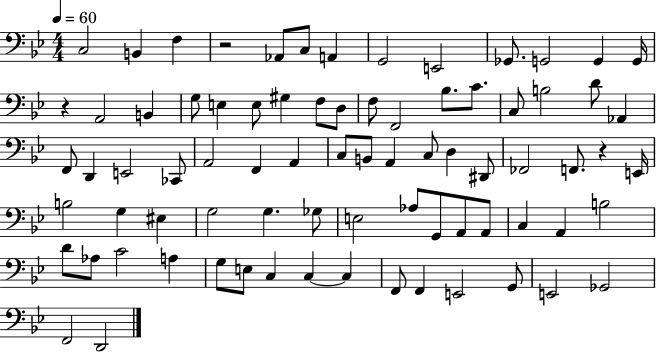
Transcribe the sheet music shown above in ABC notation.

X:1
T:
M:4/4
L:1/8
Q:1/4=60
K:Bb clef=bass
C,4 =B,,2 F,2 | z4 _A,, C, =A,,2 | G,,4 =E,,4 | _G,,3/2 =G,,4 =G,,2 =G,,/2 |
z2 A,,4 =B,,2 | G, =E,2 =E, ^G,2 F, D, | F, F,,4 B,3/2 C3/2 | C, =B,4 D _A,,2 |
F,, D,,2 =E,,4 _C,, | A,,4 F,,2 A,,2 | C, =B,, A,,2 C, D,2 ^D,, | _F,,4 =F,,3/2 z2 =E,,/2 |
=B,4 G,2 ^E,2 | G,4 G,3 _G, | =E,4 _A, G,, =A,, =A,, | C,2 A,,2 =B,4 |
D _A, C4 =A,2 | G, =E, C,2 C,2- C,2 | F,, F,,2 =E,,4 G,, | =E,,4 _G,,4 |
F,,4 D,,4 |]